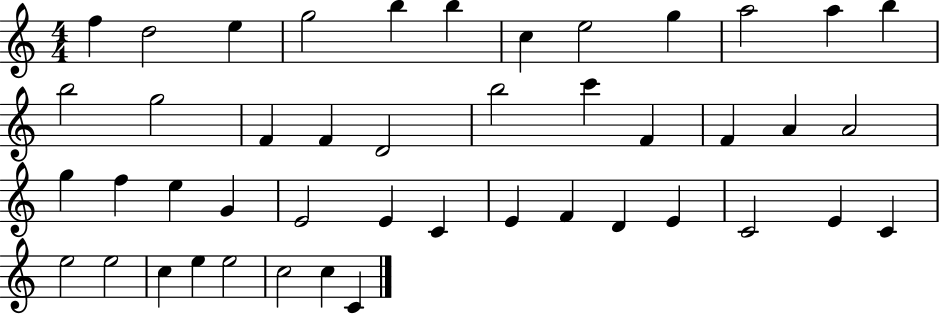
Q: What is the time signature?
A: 4/4